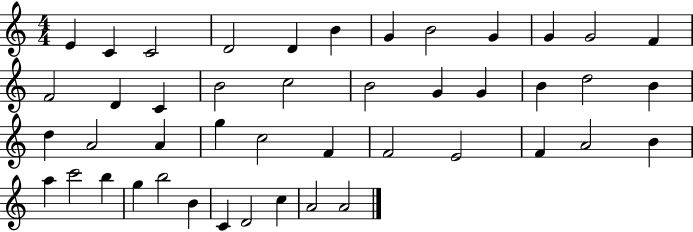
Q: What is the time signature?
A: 4/4